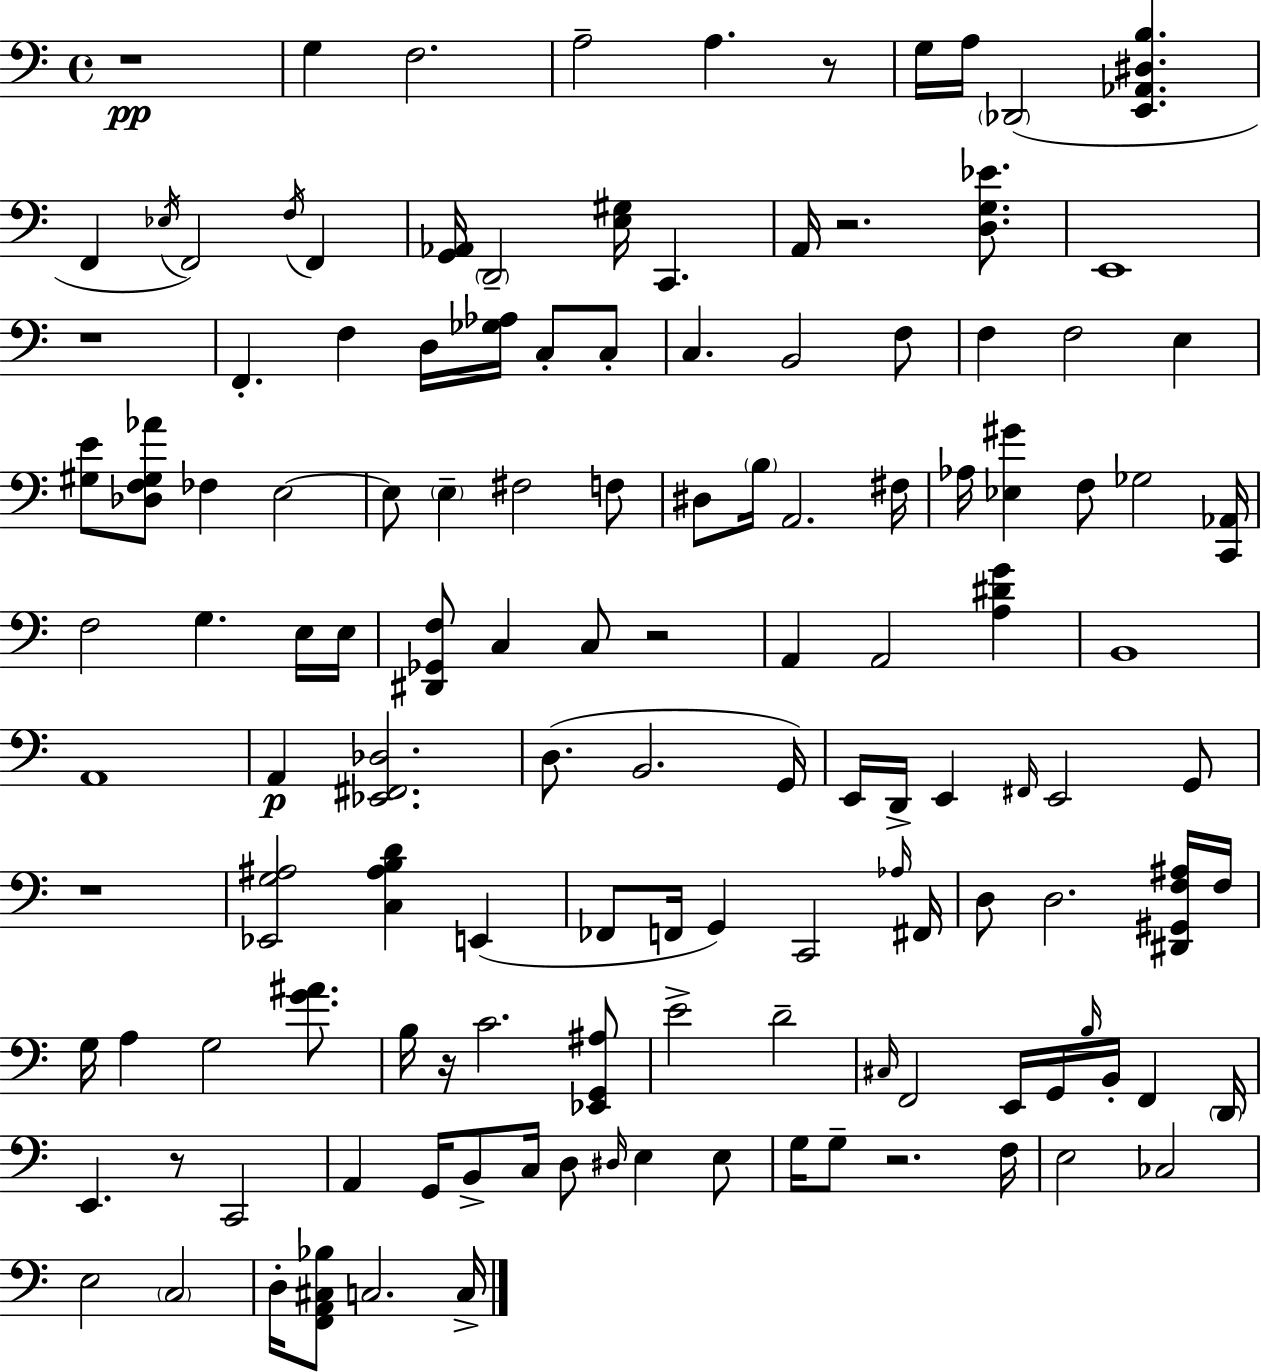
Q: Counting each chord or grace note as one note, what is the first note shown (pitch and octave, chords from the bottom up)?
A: G3